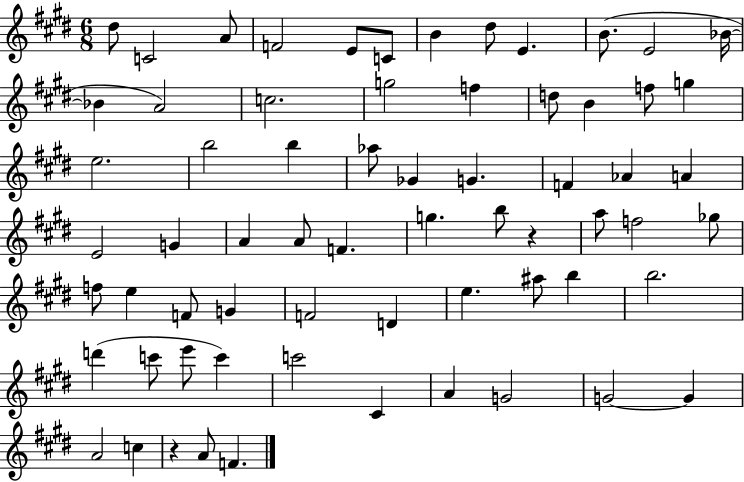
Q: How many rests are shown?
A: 2